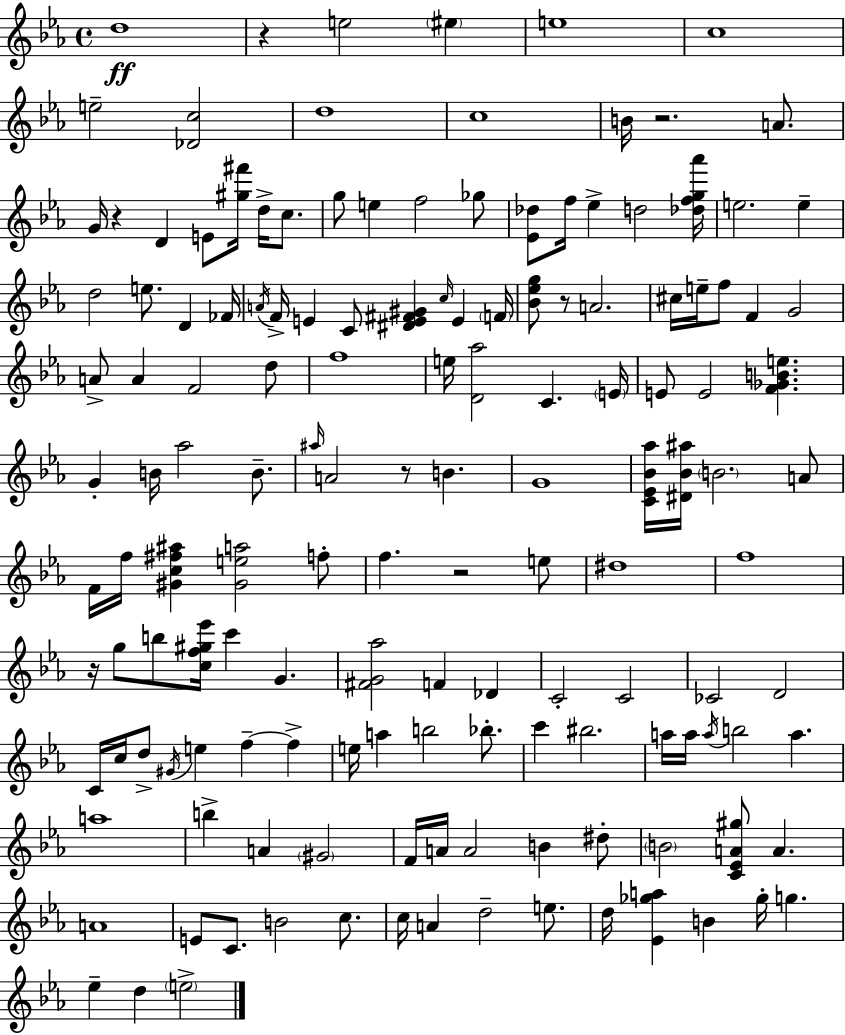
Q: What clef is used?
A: treble